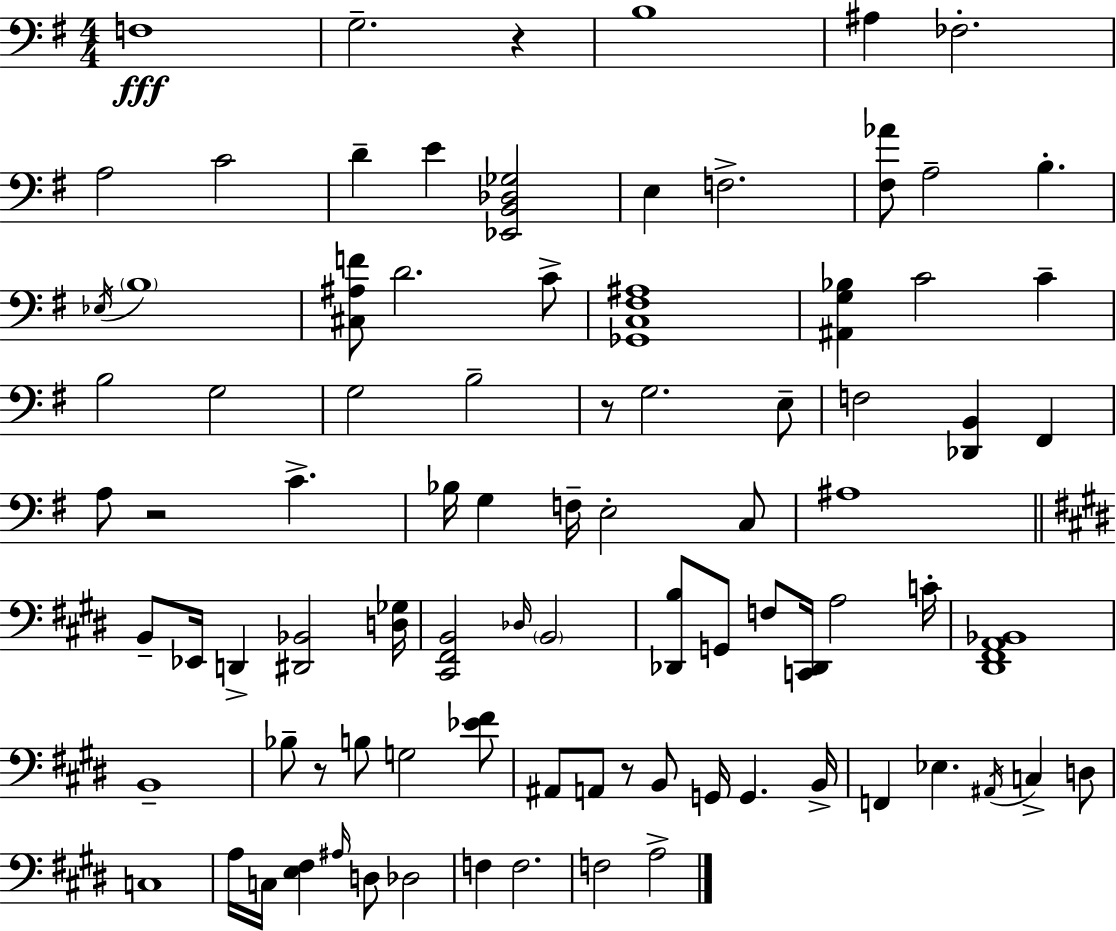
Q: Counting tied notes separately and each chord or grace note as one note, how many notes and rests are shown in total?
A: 88